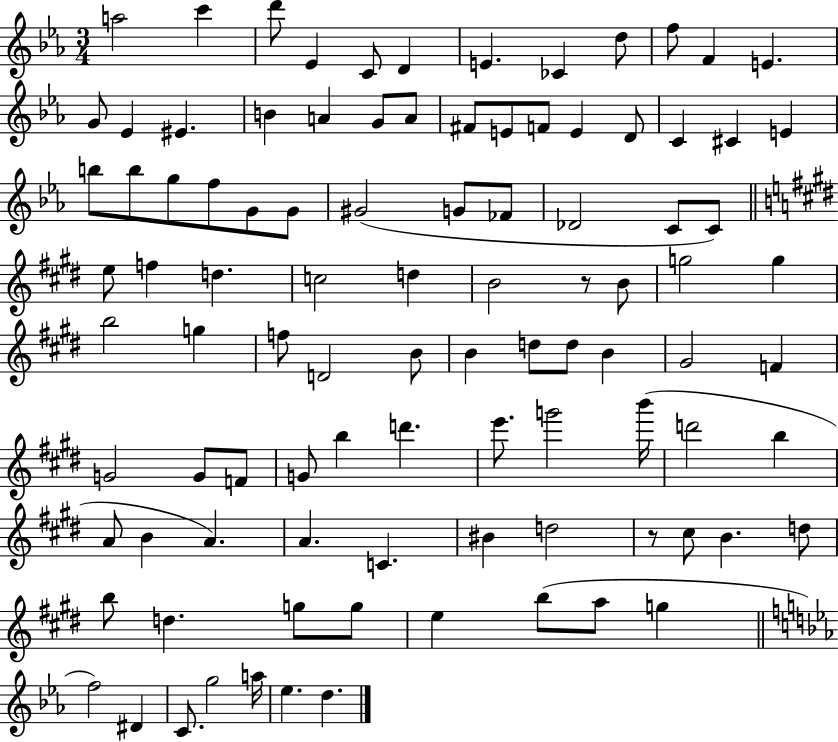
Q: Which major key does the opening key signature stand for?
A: Eb major